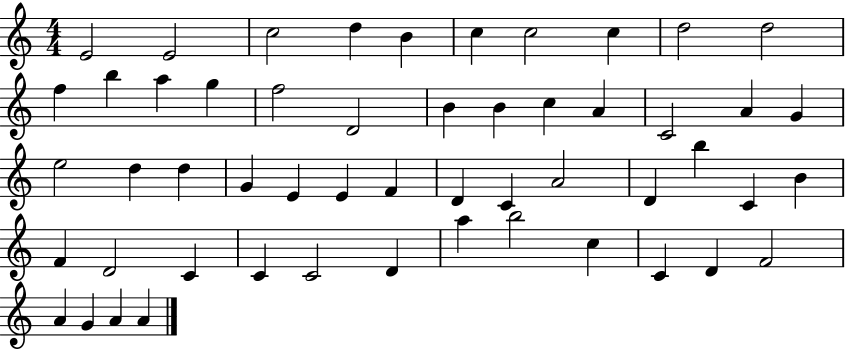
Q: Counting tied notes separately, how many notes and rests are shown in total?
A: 53